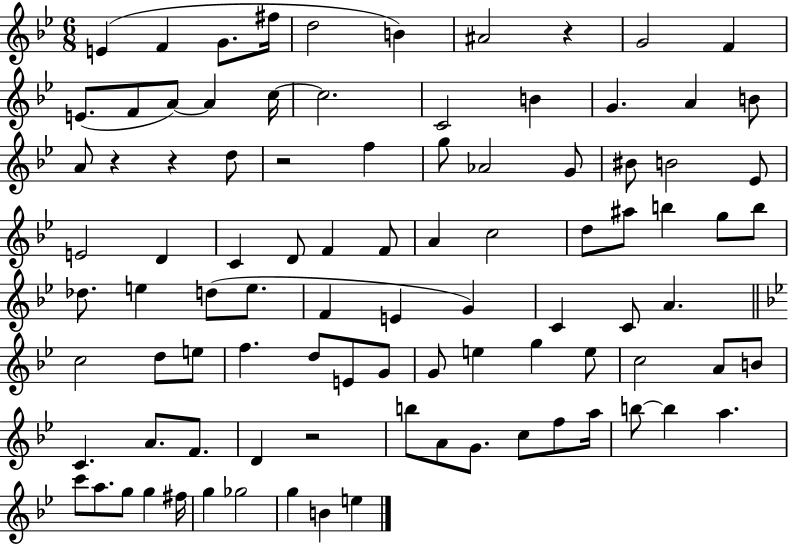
X:1
T:
M:6/8
L:1/8
K:Bb
(=E2 F2 G3/2 ^f/2 | d4 =B2) | ^A4 z2 | G4 F2 |
(=E3/2 F A-) A2 c/2- | c6 | C4 =B2 | G3 A2 =B |
A z2 z2 d | z4 f2 | g _A4 G | ^B =B4 E |
=E4 D2 | C2 D F2 F | A2 c4 | d ^a =b2 g =b |
_d3/2 =e2 (=d =e3/2 | F2 =E2 G2) | C2 C A3 ||
K:Gm
c4 d =e | f3 d =E G | G =e2 g2 =e | c4 A =B |
C3 A3/2 F3/2 | D2 z4 | =b A G3/2 c f a/2 | =b- =b2 a3 |
c' a3/2 g g2 ^f/2 | g2 _g4 | g2 =B2 =e2 |]